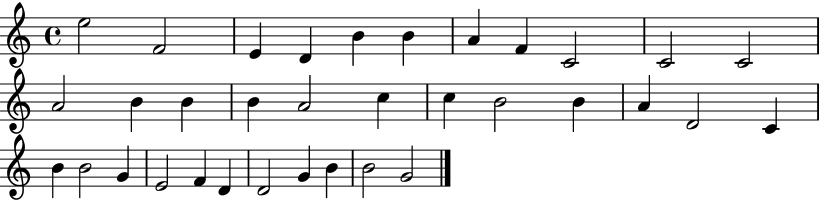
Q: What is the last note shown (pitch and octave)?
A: G4